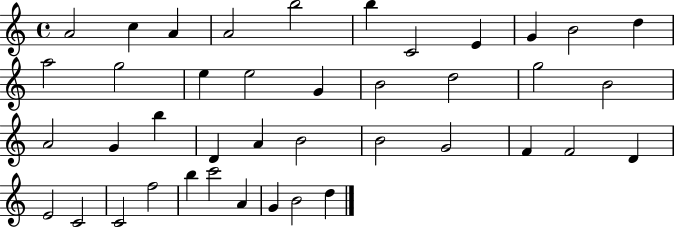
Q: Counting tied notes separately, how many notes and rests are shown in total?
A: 41